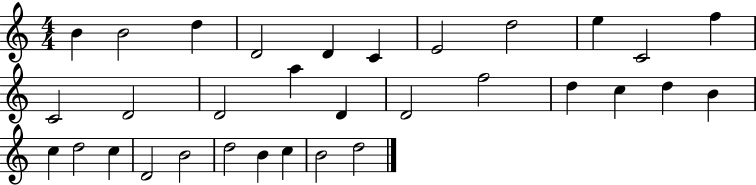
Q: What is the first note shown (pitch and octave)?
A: B4